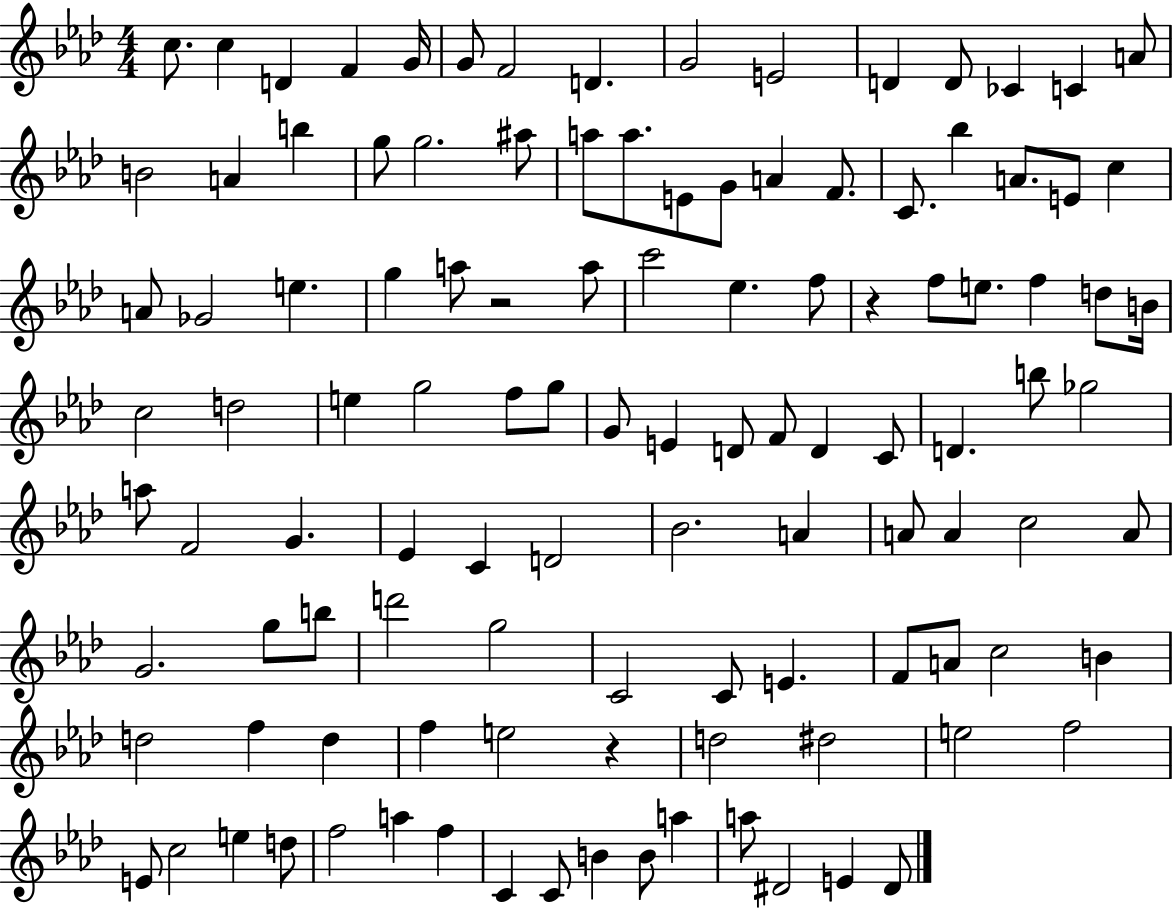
C5/e. C5/q D4/q F4/q G4/s G4/e F4/h D4/q. G4/h E4/h D4/q D4/e Cb4/q C4/q A4/e B4/h A4/q B5/q G5/e G5/h. A#5/e A5/e A5/e. E4/e G4/e A4/q F4/e. C4/e. Bb5/q A4/e. E4/e C5/q A4/e Gb4/h E5/q. G5/q A5/e R/h A5/e C6/h Eb5/q. F5/e R/q F5/e E5/e. F5/q D5/e B4/s C5/h D5/h E5/q G5/h F5/e G5/e G4/e E4/q D4/e F4/e D4/q C4/e D4/q. B5/e Gb5/h A5/e F4/h G4/q. Eb4/q C4/q D4/h Bb4/h. A4/q A4/e A4/q C5/h A4/e G4/h. G5/e B5/e D6/h G5/h C4/h C4/e E4/q. F4/e A4/e C5/h B4/q D5/h F5/q D5/q F5/q E5/h R/q D5/h D#5/h E5/h F5/h E4/e C5/h E5/q D5/e F5/h A5/q F5/q C4/q C4/e B4/q B4/e A5/q A5/e D#4/h E4/q D#4/e